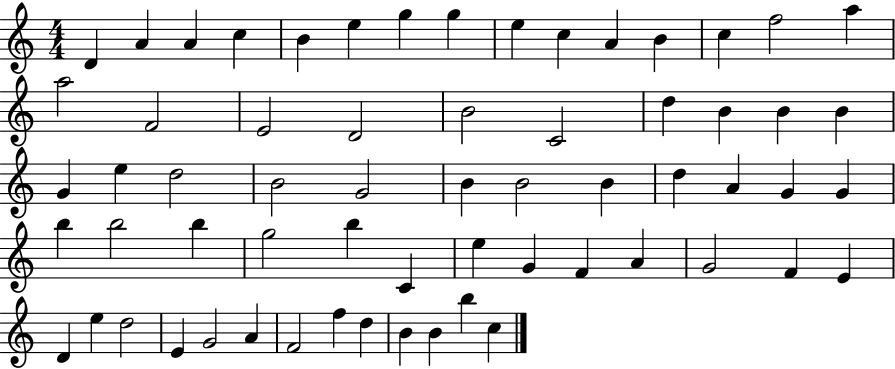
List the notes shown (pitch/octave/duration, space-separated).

D4/q A4/q A4/q C5/q B4/q E5/q G5/q G5/q E5/q C5/q A4/q B4/q C5/q F5/h A5/q A5/h F4/h E4/h D4/h B4/h C4/h D5/q B4/q B4/q B4/q G4/q E5/q D5/h B4/h G4/h B4/q B4/h B4/q D5/q A4/q G4/q G4/q B5/q B5/h B5/q G5/h B5/q C4/q E5/q G4/q F4/q A4/q G4/h F4/q E4/q D4/q E5/q D5/h E4/q G4/h A4/q F4/h F5/q D5/q B4/q B4/q B5/q C5/q